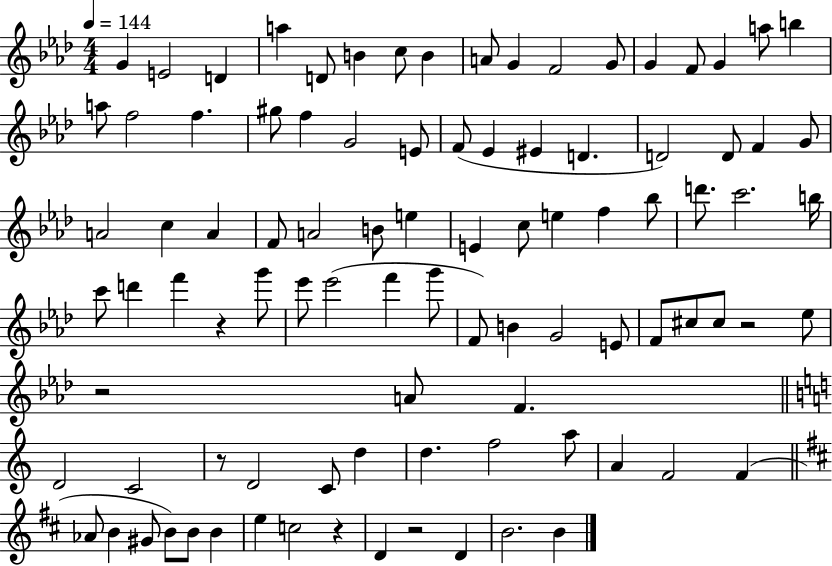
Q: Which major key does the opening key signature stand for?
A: Ab major